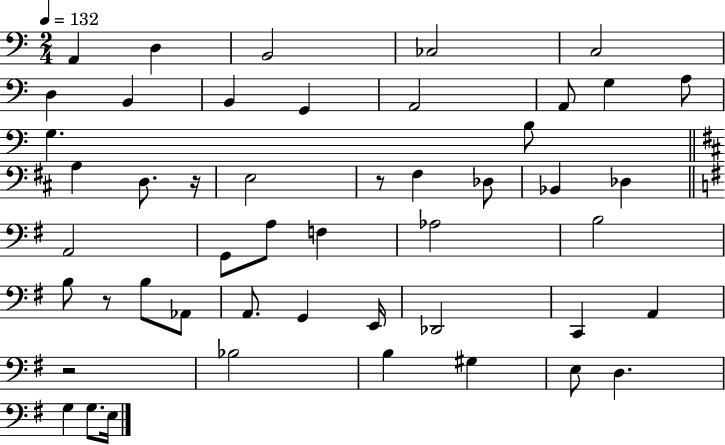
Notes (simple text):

A2/q D3/q B2/h Cb3/h C3/h D3/q B2/q B2/q G2/q A2/h A2/e G3/q A3/e G3/q. B3/e A3/q D3/e. R/s E3/h R/e F#3/q Db3/e Bb2/q Db3/q A2/h G2/e A3/e F3/q Ab3/h B3/h B3/e R/e B3/e Ab2/e A2/e. G2/q E2/s Db2/h C2/q A2/q R/h Bb3/h B3/q G#3/q E3/e D3/q. G3/q G3/e. E3/s